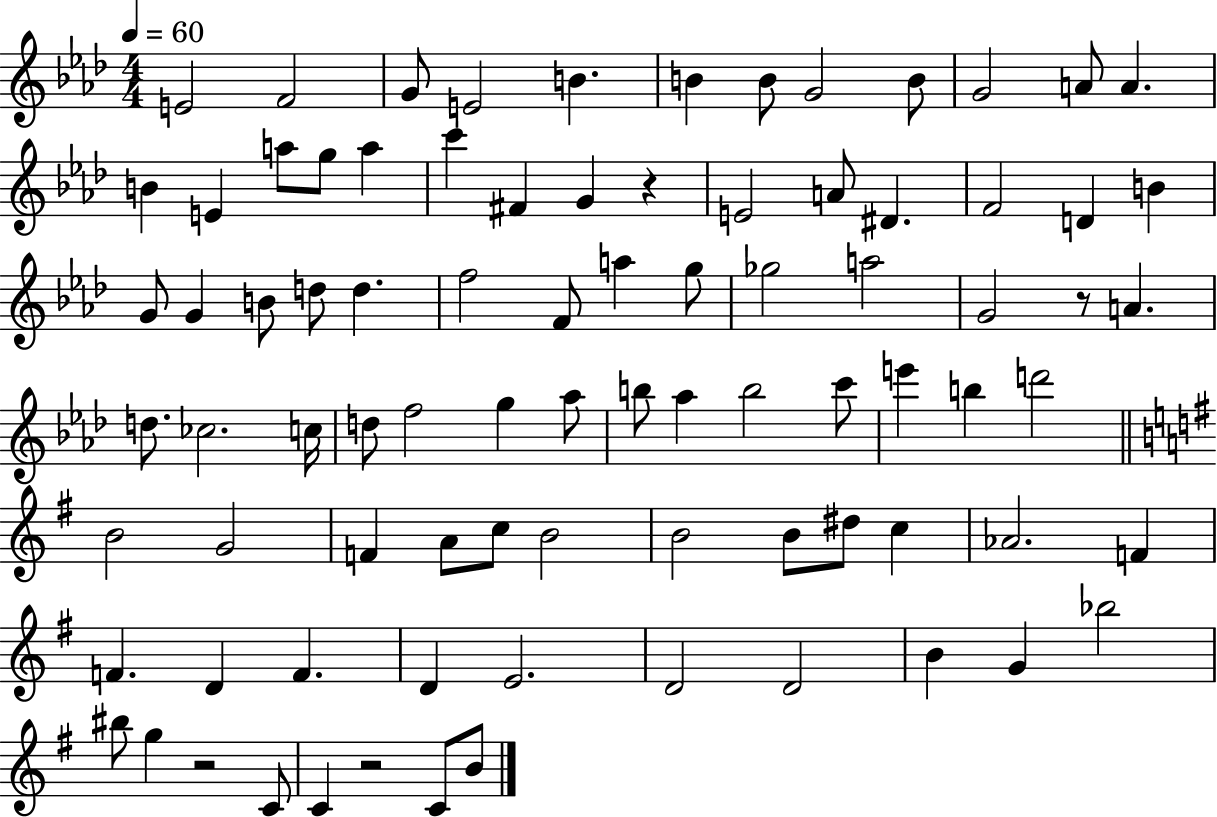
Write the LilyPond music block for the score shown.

{
  \clef treble
  \numericTimeSignature
  \time 4/4
  \key aes \major
  \tempo 4 = 60
  e'2 f'2 | g'8 e'2 b'4. | b'4 b'8 g'2 b'8 | g'2 a'8 a'4. | \break b'4 e'4 a''8 g''8 a''4 | c'''4 fis'4 g'4 r4 | e'2 a'8 dis'4. | f'2 d'4 b'4 | \break g'8 g'4 b'8 d''8 d''4. | f''2 f'8 a''4 g''8 | ges''2 a''2 | g'2 r8 a'4. | \break d''8. ces''2. c''16 | d''8 f''2 g''4 aes''8 | b''8 aes''4 b''2 c'''8 | e'''4 b''4 d'''2 | \break \bar "||" \break \key g \major b'2 g'2 | f'4 a'8 c''8 b'2 | b'2 b'8 dis''8 c''4 | aes'2. f'4 | \break f'4. d'4 f'4. | d'4 e'2. | d'2 d'2 | b'4 g'4 bes''2 | \break bis''8 g''4 r2 c'8 | c'4 r2 c'8 b'8 | \bar "|."
}